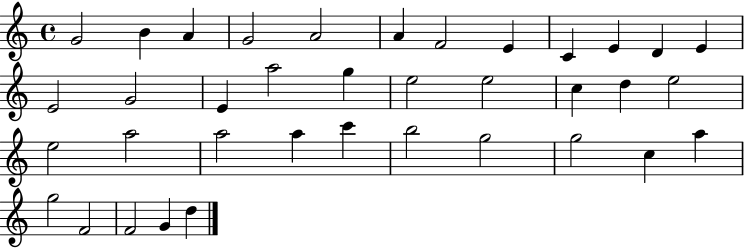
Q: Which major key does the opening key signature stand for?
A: C major